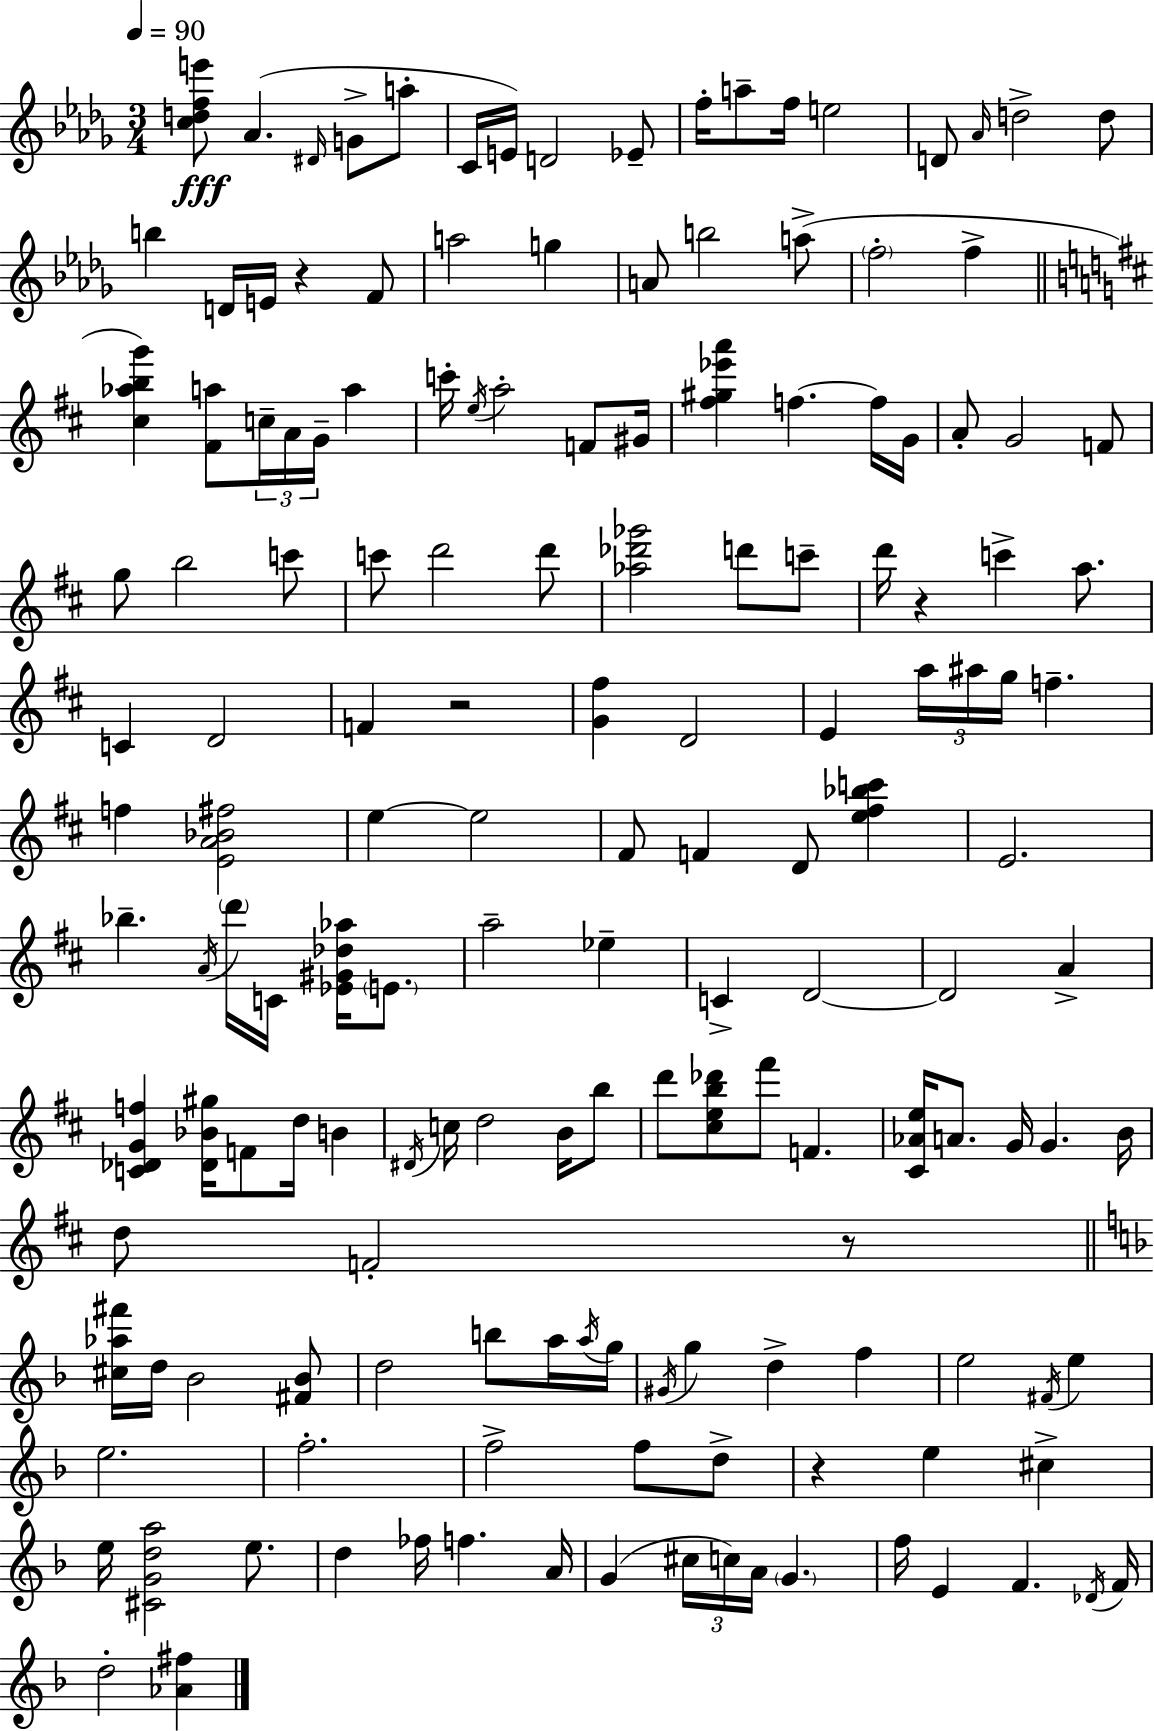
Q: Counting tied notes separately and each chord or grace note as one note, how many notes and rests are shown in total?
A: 157